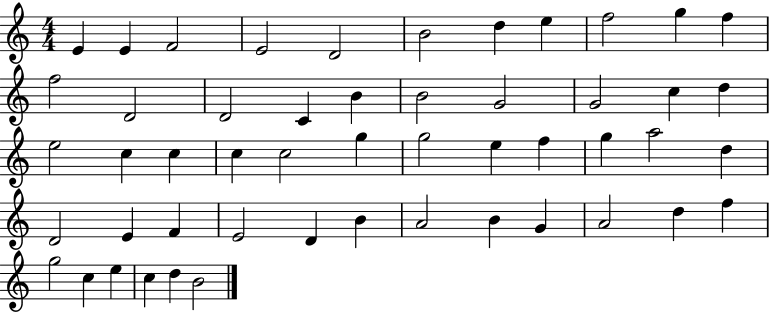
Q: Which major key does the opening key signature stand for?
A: C major